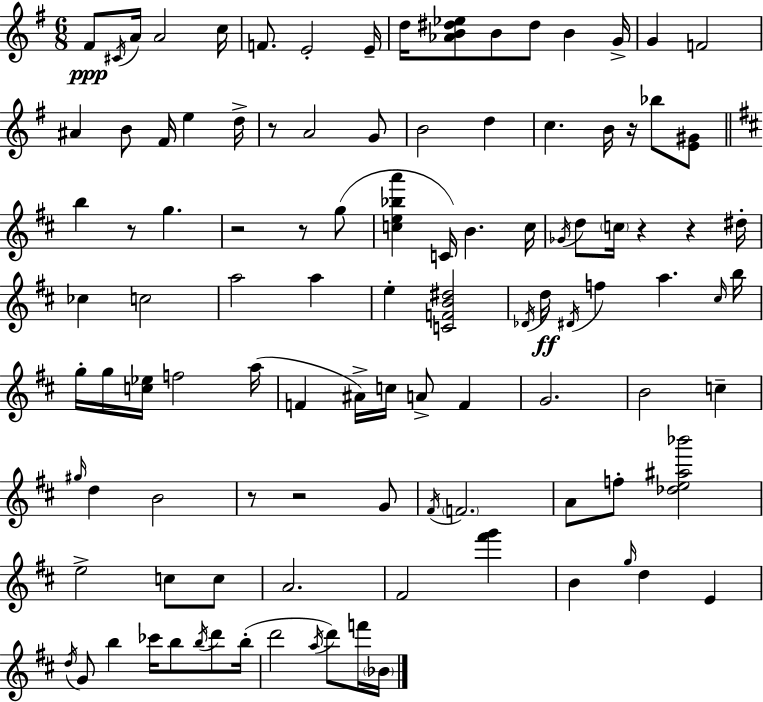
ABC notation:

X:1
T:
M:6/8
L:1/8
K:G
!ppp!F {/^C/2} A/2 A4 =c/2 | =F3/2 .E4 !tenuto!E/2 | d/2 [_AB^d_e] B ^d B2 !accent!G/2 | G2 =F4 |
^A2 B F/2 e2 !accent!d/2 | z A4 G | B4 d2 | c3 B/2 z/2 _b [E^G] ||
K:Bm
b2 z g3 | z4 z (g | [=ce_ba']2 =C/2) =B3 =c/2 | {/_G/2} d =c/2 z2 z2 .^d/2 |
_c2 =c4 | a4 a2 | .e2 [=C=FB^d]4 | {/_D/2} !ff!=d/2 {/^D/2} =f2 a3 {c/2} b/2 |
.g/2 g/2 [=c_e]/2 =f4 (a/2 | =F2 !accent!^A/2) =c/2 !accent!=A =F2 | G6 | B4 !tenuto!=c2 |
{^g/2} d2 B4 | z z4 G | {/F/2} =F6 | A .=f [_de^a_b']4 |
!accent!e4 =c =c | A6 | F4 [f'g']2 | B2 {g/2} d2 E2 |
{/d/2} G b2 _c'/2 b {/b/2} d' (.b/2 | d'4 {/a/2} d') =f'/2 _B/2 |]